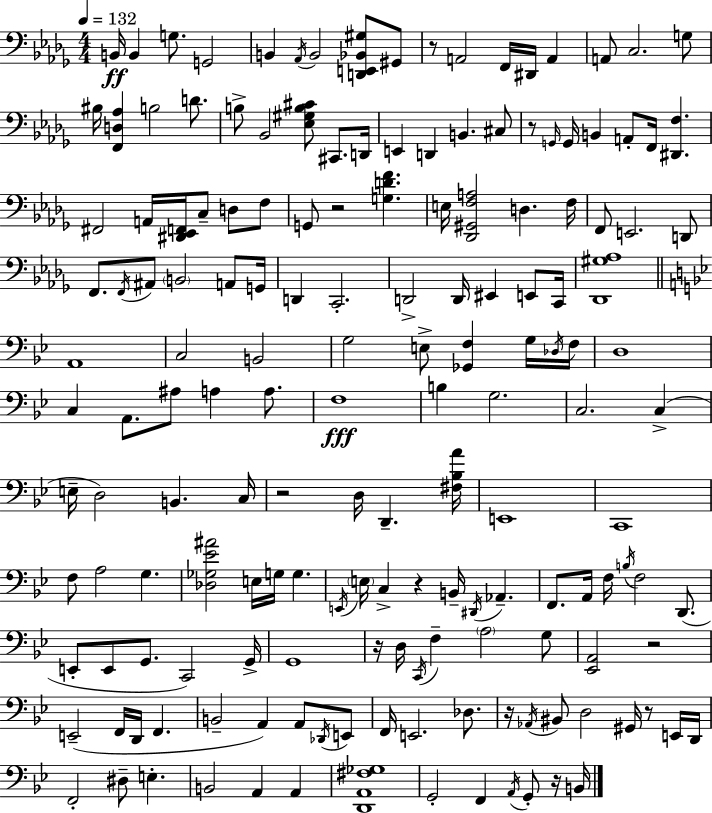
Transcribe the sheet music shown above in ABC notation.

X:1
T:
M:4/4
L:1/8
Q:1/4=132
K:Bbm clef=bass
!ff!=B,,/2 =B,,2 =G,3/2 =G,,4 | =B,,2 {/A,,/2} =B,,4 [=D,,=E,,_B,,^G,] ^G,, | z =A,,4 F,,/2 ^D,,/2 =A,,2 | =A,, C,6 =G, |
^B,/2 [F,,=D,A,]2 =B,4 =D3/2 | !accent!=B, _B,,4 [E,^G,=B,^C] ^C,,3/2 =D,,/2 | =E,,2 =D,,2 =B,,3 ^C, | z {=G,,/2} =G,,/2 =B,,2 .=A,, F,,/2 [^D,,F,]3 |
^F,,4 =A,,/2 [^D,,E,,=F,,]/2 !tenuto!C, =D, =F, | =G,, z4 [=G,=DF]3 | =E,/2 [D,,^G,,F,=A,]4 =D,3 F,/2 | F,, =E,,6 =D,, |
F,,3/2 {/F,,/2} ^A,, =B,,4 =A,, =G,,/2 | =D,,2 .C,,6 | !accent!=D,,4 =D,,/2 ^E,,2 =E,, C,,/2 | [D,,^G,A,]8 ||
K:Gm clef=bass
A,,8 | C,4 =B,,4 | G,4 !accent!=E, [_G,,F,]2 =G,/2 {/_D,/2} F,/2 | D,8 |
C,2 A,,3/2 ^A, =A,2 =A,3/2 | !fff!F,8 | =B,2 G,6 | C,6 (!accent!C,2 |
!tenuto!=E,/2 D,4) =B,,3 C,/2 | z4 D,/2 !tenuto!D,,3 [^F,B,A]/2 | =E,,8 | C,,8 |
F, A,4 G,3 | [_D,_G,E^A]4 =E,/2 =G,/2 =G,3 | {/=E,,/2} =E,/2 !accent!C,2 z2 !tenuto!=B,,/2 {/^D,,/2} !tenuto!_A,,3 | F,,3/2 A,,/2 F,/2 {/=B,/2} F,4 (D,,3/2 |
.=E,, =E,, G,,3/2 C,,4) !accent!G,,/2 | G,,8 | z/2 D,/2 {/C,,/2} !tenuto!F,2 A,4 G, | [E,,A,,]4 z4 |
(!tenuto!=E,,4 F,,/2 D,,/2 F,,3 | !tenuto!=B,,4 A,,2) A,, {/_D,,/2} =E,, | F,,/2 =E,,6 _D,3/2 | z/2 {/_A,,/2} ^B,, D,4 ^G,,/2 z =E,,/2 D,,/2 |
.F,,4 !tenuto!^D, .=E,3 | =B,,4 A,,2 A,,2 | [D,,A,,^F,_G,]8 | .G,,4 F,,2 {/A,,/2} .G,, z/2 =B,,/2 |]